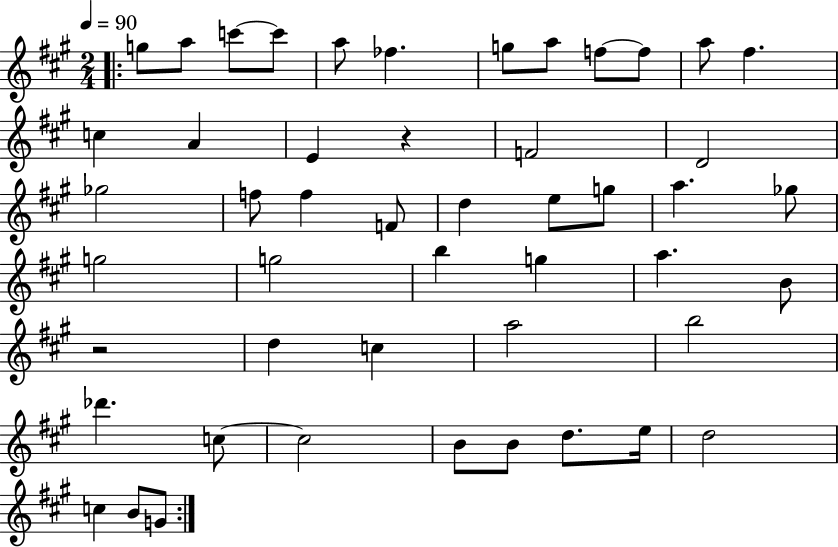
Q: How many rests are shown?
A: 2